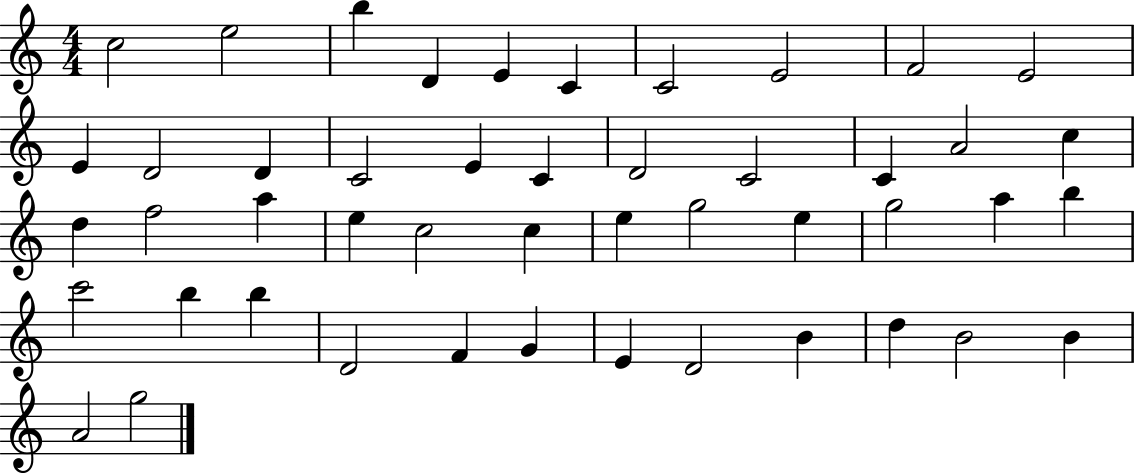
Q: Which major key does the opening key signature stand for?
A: C major